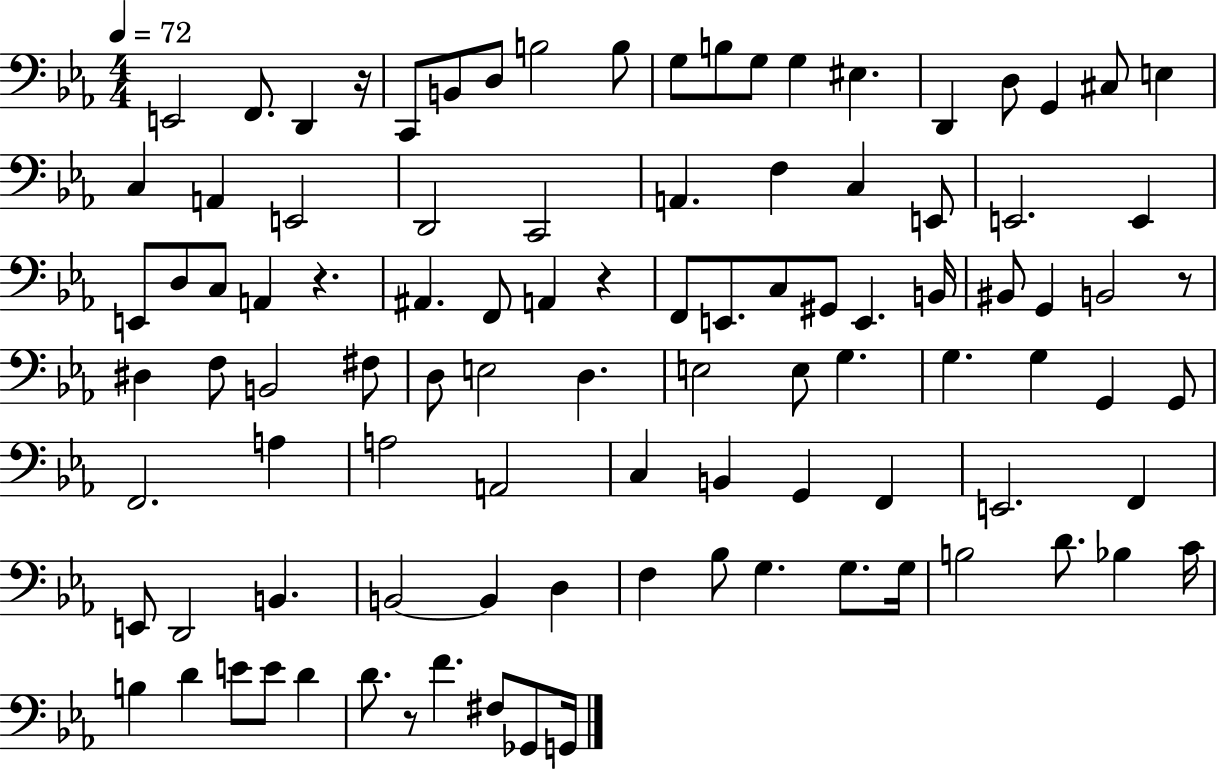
E2/h F2/e. D2/q R/s C2/e B2/e D3/e B3/h B3/e G3/e B3/e G3/e G3/q E#3/q. D2/q D3/e G2/q C#3/e E3/q C3/q A2/q E2/h D2/h C2/h A2/q. F3/q C3/q E2/e E2/h. E2/q E2/e D3/e C3/e A2/q R/q. A#2/q. F2/e A2/q R/q F2/e E2/e. C3/e G#2/e E2/q. B2/s B#2/e G2/q B2/h R/e D#3/q F3/e B2/h F#3/e D3/e E3/h D3/q. E3/h E3/e G3/q. G3/q. G3/q G2/q G2/e F2/h. A3/q A3/h A2/h C3/q B2/q G2/q F2/q E2/h. F2/q E2/e D2/h B2/q. B2/h B2/q D3/q F3/q Bb3/e G3/q. G3/e. G3/s B3/h D4/e. Bb3/q C4/s B3/q D4/q E4/e E4/e D4/q D4/e. R/e F4/q. F#3/e Gb2/e G2/s